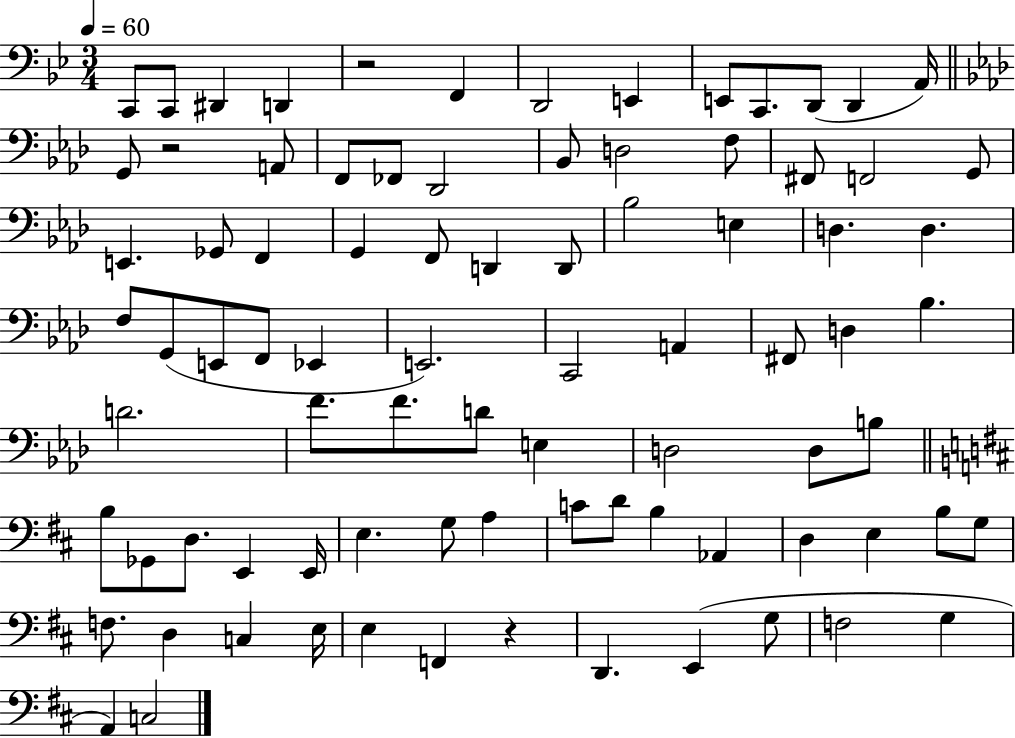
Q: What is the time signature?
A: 3/4